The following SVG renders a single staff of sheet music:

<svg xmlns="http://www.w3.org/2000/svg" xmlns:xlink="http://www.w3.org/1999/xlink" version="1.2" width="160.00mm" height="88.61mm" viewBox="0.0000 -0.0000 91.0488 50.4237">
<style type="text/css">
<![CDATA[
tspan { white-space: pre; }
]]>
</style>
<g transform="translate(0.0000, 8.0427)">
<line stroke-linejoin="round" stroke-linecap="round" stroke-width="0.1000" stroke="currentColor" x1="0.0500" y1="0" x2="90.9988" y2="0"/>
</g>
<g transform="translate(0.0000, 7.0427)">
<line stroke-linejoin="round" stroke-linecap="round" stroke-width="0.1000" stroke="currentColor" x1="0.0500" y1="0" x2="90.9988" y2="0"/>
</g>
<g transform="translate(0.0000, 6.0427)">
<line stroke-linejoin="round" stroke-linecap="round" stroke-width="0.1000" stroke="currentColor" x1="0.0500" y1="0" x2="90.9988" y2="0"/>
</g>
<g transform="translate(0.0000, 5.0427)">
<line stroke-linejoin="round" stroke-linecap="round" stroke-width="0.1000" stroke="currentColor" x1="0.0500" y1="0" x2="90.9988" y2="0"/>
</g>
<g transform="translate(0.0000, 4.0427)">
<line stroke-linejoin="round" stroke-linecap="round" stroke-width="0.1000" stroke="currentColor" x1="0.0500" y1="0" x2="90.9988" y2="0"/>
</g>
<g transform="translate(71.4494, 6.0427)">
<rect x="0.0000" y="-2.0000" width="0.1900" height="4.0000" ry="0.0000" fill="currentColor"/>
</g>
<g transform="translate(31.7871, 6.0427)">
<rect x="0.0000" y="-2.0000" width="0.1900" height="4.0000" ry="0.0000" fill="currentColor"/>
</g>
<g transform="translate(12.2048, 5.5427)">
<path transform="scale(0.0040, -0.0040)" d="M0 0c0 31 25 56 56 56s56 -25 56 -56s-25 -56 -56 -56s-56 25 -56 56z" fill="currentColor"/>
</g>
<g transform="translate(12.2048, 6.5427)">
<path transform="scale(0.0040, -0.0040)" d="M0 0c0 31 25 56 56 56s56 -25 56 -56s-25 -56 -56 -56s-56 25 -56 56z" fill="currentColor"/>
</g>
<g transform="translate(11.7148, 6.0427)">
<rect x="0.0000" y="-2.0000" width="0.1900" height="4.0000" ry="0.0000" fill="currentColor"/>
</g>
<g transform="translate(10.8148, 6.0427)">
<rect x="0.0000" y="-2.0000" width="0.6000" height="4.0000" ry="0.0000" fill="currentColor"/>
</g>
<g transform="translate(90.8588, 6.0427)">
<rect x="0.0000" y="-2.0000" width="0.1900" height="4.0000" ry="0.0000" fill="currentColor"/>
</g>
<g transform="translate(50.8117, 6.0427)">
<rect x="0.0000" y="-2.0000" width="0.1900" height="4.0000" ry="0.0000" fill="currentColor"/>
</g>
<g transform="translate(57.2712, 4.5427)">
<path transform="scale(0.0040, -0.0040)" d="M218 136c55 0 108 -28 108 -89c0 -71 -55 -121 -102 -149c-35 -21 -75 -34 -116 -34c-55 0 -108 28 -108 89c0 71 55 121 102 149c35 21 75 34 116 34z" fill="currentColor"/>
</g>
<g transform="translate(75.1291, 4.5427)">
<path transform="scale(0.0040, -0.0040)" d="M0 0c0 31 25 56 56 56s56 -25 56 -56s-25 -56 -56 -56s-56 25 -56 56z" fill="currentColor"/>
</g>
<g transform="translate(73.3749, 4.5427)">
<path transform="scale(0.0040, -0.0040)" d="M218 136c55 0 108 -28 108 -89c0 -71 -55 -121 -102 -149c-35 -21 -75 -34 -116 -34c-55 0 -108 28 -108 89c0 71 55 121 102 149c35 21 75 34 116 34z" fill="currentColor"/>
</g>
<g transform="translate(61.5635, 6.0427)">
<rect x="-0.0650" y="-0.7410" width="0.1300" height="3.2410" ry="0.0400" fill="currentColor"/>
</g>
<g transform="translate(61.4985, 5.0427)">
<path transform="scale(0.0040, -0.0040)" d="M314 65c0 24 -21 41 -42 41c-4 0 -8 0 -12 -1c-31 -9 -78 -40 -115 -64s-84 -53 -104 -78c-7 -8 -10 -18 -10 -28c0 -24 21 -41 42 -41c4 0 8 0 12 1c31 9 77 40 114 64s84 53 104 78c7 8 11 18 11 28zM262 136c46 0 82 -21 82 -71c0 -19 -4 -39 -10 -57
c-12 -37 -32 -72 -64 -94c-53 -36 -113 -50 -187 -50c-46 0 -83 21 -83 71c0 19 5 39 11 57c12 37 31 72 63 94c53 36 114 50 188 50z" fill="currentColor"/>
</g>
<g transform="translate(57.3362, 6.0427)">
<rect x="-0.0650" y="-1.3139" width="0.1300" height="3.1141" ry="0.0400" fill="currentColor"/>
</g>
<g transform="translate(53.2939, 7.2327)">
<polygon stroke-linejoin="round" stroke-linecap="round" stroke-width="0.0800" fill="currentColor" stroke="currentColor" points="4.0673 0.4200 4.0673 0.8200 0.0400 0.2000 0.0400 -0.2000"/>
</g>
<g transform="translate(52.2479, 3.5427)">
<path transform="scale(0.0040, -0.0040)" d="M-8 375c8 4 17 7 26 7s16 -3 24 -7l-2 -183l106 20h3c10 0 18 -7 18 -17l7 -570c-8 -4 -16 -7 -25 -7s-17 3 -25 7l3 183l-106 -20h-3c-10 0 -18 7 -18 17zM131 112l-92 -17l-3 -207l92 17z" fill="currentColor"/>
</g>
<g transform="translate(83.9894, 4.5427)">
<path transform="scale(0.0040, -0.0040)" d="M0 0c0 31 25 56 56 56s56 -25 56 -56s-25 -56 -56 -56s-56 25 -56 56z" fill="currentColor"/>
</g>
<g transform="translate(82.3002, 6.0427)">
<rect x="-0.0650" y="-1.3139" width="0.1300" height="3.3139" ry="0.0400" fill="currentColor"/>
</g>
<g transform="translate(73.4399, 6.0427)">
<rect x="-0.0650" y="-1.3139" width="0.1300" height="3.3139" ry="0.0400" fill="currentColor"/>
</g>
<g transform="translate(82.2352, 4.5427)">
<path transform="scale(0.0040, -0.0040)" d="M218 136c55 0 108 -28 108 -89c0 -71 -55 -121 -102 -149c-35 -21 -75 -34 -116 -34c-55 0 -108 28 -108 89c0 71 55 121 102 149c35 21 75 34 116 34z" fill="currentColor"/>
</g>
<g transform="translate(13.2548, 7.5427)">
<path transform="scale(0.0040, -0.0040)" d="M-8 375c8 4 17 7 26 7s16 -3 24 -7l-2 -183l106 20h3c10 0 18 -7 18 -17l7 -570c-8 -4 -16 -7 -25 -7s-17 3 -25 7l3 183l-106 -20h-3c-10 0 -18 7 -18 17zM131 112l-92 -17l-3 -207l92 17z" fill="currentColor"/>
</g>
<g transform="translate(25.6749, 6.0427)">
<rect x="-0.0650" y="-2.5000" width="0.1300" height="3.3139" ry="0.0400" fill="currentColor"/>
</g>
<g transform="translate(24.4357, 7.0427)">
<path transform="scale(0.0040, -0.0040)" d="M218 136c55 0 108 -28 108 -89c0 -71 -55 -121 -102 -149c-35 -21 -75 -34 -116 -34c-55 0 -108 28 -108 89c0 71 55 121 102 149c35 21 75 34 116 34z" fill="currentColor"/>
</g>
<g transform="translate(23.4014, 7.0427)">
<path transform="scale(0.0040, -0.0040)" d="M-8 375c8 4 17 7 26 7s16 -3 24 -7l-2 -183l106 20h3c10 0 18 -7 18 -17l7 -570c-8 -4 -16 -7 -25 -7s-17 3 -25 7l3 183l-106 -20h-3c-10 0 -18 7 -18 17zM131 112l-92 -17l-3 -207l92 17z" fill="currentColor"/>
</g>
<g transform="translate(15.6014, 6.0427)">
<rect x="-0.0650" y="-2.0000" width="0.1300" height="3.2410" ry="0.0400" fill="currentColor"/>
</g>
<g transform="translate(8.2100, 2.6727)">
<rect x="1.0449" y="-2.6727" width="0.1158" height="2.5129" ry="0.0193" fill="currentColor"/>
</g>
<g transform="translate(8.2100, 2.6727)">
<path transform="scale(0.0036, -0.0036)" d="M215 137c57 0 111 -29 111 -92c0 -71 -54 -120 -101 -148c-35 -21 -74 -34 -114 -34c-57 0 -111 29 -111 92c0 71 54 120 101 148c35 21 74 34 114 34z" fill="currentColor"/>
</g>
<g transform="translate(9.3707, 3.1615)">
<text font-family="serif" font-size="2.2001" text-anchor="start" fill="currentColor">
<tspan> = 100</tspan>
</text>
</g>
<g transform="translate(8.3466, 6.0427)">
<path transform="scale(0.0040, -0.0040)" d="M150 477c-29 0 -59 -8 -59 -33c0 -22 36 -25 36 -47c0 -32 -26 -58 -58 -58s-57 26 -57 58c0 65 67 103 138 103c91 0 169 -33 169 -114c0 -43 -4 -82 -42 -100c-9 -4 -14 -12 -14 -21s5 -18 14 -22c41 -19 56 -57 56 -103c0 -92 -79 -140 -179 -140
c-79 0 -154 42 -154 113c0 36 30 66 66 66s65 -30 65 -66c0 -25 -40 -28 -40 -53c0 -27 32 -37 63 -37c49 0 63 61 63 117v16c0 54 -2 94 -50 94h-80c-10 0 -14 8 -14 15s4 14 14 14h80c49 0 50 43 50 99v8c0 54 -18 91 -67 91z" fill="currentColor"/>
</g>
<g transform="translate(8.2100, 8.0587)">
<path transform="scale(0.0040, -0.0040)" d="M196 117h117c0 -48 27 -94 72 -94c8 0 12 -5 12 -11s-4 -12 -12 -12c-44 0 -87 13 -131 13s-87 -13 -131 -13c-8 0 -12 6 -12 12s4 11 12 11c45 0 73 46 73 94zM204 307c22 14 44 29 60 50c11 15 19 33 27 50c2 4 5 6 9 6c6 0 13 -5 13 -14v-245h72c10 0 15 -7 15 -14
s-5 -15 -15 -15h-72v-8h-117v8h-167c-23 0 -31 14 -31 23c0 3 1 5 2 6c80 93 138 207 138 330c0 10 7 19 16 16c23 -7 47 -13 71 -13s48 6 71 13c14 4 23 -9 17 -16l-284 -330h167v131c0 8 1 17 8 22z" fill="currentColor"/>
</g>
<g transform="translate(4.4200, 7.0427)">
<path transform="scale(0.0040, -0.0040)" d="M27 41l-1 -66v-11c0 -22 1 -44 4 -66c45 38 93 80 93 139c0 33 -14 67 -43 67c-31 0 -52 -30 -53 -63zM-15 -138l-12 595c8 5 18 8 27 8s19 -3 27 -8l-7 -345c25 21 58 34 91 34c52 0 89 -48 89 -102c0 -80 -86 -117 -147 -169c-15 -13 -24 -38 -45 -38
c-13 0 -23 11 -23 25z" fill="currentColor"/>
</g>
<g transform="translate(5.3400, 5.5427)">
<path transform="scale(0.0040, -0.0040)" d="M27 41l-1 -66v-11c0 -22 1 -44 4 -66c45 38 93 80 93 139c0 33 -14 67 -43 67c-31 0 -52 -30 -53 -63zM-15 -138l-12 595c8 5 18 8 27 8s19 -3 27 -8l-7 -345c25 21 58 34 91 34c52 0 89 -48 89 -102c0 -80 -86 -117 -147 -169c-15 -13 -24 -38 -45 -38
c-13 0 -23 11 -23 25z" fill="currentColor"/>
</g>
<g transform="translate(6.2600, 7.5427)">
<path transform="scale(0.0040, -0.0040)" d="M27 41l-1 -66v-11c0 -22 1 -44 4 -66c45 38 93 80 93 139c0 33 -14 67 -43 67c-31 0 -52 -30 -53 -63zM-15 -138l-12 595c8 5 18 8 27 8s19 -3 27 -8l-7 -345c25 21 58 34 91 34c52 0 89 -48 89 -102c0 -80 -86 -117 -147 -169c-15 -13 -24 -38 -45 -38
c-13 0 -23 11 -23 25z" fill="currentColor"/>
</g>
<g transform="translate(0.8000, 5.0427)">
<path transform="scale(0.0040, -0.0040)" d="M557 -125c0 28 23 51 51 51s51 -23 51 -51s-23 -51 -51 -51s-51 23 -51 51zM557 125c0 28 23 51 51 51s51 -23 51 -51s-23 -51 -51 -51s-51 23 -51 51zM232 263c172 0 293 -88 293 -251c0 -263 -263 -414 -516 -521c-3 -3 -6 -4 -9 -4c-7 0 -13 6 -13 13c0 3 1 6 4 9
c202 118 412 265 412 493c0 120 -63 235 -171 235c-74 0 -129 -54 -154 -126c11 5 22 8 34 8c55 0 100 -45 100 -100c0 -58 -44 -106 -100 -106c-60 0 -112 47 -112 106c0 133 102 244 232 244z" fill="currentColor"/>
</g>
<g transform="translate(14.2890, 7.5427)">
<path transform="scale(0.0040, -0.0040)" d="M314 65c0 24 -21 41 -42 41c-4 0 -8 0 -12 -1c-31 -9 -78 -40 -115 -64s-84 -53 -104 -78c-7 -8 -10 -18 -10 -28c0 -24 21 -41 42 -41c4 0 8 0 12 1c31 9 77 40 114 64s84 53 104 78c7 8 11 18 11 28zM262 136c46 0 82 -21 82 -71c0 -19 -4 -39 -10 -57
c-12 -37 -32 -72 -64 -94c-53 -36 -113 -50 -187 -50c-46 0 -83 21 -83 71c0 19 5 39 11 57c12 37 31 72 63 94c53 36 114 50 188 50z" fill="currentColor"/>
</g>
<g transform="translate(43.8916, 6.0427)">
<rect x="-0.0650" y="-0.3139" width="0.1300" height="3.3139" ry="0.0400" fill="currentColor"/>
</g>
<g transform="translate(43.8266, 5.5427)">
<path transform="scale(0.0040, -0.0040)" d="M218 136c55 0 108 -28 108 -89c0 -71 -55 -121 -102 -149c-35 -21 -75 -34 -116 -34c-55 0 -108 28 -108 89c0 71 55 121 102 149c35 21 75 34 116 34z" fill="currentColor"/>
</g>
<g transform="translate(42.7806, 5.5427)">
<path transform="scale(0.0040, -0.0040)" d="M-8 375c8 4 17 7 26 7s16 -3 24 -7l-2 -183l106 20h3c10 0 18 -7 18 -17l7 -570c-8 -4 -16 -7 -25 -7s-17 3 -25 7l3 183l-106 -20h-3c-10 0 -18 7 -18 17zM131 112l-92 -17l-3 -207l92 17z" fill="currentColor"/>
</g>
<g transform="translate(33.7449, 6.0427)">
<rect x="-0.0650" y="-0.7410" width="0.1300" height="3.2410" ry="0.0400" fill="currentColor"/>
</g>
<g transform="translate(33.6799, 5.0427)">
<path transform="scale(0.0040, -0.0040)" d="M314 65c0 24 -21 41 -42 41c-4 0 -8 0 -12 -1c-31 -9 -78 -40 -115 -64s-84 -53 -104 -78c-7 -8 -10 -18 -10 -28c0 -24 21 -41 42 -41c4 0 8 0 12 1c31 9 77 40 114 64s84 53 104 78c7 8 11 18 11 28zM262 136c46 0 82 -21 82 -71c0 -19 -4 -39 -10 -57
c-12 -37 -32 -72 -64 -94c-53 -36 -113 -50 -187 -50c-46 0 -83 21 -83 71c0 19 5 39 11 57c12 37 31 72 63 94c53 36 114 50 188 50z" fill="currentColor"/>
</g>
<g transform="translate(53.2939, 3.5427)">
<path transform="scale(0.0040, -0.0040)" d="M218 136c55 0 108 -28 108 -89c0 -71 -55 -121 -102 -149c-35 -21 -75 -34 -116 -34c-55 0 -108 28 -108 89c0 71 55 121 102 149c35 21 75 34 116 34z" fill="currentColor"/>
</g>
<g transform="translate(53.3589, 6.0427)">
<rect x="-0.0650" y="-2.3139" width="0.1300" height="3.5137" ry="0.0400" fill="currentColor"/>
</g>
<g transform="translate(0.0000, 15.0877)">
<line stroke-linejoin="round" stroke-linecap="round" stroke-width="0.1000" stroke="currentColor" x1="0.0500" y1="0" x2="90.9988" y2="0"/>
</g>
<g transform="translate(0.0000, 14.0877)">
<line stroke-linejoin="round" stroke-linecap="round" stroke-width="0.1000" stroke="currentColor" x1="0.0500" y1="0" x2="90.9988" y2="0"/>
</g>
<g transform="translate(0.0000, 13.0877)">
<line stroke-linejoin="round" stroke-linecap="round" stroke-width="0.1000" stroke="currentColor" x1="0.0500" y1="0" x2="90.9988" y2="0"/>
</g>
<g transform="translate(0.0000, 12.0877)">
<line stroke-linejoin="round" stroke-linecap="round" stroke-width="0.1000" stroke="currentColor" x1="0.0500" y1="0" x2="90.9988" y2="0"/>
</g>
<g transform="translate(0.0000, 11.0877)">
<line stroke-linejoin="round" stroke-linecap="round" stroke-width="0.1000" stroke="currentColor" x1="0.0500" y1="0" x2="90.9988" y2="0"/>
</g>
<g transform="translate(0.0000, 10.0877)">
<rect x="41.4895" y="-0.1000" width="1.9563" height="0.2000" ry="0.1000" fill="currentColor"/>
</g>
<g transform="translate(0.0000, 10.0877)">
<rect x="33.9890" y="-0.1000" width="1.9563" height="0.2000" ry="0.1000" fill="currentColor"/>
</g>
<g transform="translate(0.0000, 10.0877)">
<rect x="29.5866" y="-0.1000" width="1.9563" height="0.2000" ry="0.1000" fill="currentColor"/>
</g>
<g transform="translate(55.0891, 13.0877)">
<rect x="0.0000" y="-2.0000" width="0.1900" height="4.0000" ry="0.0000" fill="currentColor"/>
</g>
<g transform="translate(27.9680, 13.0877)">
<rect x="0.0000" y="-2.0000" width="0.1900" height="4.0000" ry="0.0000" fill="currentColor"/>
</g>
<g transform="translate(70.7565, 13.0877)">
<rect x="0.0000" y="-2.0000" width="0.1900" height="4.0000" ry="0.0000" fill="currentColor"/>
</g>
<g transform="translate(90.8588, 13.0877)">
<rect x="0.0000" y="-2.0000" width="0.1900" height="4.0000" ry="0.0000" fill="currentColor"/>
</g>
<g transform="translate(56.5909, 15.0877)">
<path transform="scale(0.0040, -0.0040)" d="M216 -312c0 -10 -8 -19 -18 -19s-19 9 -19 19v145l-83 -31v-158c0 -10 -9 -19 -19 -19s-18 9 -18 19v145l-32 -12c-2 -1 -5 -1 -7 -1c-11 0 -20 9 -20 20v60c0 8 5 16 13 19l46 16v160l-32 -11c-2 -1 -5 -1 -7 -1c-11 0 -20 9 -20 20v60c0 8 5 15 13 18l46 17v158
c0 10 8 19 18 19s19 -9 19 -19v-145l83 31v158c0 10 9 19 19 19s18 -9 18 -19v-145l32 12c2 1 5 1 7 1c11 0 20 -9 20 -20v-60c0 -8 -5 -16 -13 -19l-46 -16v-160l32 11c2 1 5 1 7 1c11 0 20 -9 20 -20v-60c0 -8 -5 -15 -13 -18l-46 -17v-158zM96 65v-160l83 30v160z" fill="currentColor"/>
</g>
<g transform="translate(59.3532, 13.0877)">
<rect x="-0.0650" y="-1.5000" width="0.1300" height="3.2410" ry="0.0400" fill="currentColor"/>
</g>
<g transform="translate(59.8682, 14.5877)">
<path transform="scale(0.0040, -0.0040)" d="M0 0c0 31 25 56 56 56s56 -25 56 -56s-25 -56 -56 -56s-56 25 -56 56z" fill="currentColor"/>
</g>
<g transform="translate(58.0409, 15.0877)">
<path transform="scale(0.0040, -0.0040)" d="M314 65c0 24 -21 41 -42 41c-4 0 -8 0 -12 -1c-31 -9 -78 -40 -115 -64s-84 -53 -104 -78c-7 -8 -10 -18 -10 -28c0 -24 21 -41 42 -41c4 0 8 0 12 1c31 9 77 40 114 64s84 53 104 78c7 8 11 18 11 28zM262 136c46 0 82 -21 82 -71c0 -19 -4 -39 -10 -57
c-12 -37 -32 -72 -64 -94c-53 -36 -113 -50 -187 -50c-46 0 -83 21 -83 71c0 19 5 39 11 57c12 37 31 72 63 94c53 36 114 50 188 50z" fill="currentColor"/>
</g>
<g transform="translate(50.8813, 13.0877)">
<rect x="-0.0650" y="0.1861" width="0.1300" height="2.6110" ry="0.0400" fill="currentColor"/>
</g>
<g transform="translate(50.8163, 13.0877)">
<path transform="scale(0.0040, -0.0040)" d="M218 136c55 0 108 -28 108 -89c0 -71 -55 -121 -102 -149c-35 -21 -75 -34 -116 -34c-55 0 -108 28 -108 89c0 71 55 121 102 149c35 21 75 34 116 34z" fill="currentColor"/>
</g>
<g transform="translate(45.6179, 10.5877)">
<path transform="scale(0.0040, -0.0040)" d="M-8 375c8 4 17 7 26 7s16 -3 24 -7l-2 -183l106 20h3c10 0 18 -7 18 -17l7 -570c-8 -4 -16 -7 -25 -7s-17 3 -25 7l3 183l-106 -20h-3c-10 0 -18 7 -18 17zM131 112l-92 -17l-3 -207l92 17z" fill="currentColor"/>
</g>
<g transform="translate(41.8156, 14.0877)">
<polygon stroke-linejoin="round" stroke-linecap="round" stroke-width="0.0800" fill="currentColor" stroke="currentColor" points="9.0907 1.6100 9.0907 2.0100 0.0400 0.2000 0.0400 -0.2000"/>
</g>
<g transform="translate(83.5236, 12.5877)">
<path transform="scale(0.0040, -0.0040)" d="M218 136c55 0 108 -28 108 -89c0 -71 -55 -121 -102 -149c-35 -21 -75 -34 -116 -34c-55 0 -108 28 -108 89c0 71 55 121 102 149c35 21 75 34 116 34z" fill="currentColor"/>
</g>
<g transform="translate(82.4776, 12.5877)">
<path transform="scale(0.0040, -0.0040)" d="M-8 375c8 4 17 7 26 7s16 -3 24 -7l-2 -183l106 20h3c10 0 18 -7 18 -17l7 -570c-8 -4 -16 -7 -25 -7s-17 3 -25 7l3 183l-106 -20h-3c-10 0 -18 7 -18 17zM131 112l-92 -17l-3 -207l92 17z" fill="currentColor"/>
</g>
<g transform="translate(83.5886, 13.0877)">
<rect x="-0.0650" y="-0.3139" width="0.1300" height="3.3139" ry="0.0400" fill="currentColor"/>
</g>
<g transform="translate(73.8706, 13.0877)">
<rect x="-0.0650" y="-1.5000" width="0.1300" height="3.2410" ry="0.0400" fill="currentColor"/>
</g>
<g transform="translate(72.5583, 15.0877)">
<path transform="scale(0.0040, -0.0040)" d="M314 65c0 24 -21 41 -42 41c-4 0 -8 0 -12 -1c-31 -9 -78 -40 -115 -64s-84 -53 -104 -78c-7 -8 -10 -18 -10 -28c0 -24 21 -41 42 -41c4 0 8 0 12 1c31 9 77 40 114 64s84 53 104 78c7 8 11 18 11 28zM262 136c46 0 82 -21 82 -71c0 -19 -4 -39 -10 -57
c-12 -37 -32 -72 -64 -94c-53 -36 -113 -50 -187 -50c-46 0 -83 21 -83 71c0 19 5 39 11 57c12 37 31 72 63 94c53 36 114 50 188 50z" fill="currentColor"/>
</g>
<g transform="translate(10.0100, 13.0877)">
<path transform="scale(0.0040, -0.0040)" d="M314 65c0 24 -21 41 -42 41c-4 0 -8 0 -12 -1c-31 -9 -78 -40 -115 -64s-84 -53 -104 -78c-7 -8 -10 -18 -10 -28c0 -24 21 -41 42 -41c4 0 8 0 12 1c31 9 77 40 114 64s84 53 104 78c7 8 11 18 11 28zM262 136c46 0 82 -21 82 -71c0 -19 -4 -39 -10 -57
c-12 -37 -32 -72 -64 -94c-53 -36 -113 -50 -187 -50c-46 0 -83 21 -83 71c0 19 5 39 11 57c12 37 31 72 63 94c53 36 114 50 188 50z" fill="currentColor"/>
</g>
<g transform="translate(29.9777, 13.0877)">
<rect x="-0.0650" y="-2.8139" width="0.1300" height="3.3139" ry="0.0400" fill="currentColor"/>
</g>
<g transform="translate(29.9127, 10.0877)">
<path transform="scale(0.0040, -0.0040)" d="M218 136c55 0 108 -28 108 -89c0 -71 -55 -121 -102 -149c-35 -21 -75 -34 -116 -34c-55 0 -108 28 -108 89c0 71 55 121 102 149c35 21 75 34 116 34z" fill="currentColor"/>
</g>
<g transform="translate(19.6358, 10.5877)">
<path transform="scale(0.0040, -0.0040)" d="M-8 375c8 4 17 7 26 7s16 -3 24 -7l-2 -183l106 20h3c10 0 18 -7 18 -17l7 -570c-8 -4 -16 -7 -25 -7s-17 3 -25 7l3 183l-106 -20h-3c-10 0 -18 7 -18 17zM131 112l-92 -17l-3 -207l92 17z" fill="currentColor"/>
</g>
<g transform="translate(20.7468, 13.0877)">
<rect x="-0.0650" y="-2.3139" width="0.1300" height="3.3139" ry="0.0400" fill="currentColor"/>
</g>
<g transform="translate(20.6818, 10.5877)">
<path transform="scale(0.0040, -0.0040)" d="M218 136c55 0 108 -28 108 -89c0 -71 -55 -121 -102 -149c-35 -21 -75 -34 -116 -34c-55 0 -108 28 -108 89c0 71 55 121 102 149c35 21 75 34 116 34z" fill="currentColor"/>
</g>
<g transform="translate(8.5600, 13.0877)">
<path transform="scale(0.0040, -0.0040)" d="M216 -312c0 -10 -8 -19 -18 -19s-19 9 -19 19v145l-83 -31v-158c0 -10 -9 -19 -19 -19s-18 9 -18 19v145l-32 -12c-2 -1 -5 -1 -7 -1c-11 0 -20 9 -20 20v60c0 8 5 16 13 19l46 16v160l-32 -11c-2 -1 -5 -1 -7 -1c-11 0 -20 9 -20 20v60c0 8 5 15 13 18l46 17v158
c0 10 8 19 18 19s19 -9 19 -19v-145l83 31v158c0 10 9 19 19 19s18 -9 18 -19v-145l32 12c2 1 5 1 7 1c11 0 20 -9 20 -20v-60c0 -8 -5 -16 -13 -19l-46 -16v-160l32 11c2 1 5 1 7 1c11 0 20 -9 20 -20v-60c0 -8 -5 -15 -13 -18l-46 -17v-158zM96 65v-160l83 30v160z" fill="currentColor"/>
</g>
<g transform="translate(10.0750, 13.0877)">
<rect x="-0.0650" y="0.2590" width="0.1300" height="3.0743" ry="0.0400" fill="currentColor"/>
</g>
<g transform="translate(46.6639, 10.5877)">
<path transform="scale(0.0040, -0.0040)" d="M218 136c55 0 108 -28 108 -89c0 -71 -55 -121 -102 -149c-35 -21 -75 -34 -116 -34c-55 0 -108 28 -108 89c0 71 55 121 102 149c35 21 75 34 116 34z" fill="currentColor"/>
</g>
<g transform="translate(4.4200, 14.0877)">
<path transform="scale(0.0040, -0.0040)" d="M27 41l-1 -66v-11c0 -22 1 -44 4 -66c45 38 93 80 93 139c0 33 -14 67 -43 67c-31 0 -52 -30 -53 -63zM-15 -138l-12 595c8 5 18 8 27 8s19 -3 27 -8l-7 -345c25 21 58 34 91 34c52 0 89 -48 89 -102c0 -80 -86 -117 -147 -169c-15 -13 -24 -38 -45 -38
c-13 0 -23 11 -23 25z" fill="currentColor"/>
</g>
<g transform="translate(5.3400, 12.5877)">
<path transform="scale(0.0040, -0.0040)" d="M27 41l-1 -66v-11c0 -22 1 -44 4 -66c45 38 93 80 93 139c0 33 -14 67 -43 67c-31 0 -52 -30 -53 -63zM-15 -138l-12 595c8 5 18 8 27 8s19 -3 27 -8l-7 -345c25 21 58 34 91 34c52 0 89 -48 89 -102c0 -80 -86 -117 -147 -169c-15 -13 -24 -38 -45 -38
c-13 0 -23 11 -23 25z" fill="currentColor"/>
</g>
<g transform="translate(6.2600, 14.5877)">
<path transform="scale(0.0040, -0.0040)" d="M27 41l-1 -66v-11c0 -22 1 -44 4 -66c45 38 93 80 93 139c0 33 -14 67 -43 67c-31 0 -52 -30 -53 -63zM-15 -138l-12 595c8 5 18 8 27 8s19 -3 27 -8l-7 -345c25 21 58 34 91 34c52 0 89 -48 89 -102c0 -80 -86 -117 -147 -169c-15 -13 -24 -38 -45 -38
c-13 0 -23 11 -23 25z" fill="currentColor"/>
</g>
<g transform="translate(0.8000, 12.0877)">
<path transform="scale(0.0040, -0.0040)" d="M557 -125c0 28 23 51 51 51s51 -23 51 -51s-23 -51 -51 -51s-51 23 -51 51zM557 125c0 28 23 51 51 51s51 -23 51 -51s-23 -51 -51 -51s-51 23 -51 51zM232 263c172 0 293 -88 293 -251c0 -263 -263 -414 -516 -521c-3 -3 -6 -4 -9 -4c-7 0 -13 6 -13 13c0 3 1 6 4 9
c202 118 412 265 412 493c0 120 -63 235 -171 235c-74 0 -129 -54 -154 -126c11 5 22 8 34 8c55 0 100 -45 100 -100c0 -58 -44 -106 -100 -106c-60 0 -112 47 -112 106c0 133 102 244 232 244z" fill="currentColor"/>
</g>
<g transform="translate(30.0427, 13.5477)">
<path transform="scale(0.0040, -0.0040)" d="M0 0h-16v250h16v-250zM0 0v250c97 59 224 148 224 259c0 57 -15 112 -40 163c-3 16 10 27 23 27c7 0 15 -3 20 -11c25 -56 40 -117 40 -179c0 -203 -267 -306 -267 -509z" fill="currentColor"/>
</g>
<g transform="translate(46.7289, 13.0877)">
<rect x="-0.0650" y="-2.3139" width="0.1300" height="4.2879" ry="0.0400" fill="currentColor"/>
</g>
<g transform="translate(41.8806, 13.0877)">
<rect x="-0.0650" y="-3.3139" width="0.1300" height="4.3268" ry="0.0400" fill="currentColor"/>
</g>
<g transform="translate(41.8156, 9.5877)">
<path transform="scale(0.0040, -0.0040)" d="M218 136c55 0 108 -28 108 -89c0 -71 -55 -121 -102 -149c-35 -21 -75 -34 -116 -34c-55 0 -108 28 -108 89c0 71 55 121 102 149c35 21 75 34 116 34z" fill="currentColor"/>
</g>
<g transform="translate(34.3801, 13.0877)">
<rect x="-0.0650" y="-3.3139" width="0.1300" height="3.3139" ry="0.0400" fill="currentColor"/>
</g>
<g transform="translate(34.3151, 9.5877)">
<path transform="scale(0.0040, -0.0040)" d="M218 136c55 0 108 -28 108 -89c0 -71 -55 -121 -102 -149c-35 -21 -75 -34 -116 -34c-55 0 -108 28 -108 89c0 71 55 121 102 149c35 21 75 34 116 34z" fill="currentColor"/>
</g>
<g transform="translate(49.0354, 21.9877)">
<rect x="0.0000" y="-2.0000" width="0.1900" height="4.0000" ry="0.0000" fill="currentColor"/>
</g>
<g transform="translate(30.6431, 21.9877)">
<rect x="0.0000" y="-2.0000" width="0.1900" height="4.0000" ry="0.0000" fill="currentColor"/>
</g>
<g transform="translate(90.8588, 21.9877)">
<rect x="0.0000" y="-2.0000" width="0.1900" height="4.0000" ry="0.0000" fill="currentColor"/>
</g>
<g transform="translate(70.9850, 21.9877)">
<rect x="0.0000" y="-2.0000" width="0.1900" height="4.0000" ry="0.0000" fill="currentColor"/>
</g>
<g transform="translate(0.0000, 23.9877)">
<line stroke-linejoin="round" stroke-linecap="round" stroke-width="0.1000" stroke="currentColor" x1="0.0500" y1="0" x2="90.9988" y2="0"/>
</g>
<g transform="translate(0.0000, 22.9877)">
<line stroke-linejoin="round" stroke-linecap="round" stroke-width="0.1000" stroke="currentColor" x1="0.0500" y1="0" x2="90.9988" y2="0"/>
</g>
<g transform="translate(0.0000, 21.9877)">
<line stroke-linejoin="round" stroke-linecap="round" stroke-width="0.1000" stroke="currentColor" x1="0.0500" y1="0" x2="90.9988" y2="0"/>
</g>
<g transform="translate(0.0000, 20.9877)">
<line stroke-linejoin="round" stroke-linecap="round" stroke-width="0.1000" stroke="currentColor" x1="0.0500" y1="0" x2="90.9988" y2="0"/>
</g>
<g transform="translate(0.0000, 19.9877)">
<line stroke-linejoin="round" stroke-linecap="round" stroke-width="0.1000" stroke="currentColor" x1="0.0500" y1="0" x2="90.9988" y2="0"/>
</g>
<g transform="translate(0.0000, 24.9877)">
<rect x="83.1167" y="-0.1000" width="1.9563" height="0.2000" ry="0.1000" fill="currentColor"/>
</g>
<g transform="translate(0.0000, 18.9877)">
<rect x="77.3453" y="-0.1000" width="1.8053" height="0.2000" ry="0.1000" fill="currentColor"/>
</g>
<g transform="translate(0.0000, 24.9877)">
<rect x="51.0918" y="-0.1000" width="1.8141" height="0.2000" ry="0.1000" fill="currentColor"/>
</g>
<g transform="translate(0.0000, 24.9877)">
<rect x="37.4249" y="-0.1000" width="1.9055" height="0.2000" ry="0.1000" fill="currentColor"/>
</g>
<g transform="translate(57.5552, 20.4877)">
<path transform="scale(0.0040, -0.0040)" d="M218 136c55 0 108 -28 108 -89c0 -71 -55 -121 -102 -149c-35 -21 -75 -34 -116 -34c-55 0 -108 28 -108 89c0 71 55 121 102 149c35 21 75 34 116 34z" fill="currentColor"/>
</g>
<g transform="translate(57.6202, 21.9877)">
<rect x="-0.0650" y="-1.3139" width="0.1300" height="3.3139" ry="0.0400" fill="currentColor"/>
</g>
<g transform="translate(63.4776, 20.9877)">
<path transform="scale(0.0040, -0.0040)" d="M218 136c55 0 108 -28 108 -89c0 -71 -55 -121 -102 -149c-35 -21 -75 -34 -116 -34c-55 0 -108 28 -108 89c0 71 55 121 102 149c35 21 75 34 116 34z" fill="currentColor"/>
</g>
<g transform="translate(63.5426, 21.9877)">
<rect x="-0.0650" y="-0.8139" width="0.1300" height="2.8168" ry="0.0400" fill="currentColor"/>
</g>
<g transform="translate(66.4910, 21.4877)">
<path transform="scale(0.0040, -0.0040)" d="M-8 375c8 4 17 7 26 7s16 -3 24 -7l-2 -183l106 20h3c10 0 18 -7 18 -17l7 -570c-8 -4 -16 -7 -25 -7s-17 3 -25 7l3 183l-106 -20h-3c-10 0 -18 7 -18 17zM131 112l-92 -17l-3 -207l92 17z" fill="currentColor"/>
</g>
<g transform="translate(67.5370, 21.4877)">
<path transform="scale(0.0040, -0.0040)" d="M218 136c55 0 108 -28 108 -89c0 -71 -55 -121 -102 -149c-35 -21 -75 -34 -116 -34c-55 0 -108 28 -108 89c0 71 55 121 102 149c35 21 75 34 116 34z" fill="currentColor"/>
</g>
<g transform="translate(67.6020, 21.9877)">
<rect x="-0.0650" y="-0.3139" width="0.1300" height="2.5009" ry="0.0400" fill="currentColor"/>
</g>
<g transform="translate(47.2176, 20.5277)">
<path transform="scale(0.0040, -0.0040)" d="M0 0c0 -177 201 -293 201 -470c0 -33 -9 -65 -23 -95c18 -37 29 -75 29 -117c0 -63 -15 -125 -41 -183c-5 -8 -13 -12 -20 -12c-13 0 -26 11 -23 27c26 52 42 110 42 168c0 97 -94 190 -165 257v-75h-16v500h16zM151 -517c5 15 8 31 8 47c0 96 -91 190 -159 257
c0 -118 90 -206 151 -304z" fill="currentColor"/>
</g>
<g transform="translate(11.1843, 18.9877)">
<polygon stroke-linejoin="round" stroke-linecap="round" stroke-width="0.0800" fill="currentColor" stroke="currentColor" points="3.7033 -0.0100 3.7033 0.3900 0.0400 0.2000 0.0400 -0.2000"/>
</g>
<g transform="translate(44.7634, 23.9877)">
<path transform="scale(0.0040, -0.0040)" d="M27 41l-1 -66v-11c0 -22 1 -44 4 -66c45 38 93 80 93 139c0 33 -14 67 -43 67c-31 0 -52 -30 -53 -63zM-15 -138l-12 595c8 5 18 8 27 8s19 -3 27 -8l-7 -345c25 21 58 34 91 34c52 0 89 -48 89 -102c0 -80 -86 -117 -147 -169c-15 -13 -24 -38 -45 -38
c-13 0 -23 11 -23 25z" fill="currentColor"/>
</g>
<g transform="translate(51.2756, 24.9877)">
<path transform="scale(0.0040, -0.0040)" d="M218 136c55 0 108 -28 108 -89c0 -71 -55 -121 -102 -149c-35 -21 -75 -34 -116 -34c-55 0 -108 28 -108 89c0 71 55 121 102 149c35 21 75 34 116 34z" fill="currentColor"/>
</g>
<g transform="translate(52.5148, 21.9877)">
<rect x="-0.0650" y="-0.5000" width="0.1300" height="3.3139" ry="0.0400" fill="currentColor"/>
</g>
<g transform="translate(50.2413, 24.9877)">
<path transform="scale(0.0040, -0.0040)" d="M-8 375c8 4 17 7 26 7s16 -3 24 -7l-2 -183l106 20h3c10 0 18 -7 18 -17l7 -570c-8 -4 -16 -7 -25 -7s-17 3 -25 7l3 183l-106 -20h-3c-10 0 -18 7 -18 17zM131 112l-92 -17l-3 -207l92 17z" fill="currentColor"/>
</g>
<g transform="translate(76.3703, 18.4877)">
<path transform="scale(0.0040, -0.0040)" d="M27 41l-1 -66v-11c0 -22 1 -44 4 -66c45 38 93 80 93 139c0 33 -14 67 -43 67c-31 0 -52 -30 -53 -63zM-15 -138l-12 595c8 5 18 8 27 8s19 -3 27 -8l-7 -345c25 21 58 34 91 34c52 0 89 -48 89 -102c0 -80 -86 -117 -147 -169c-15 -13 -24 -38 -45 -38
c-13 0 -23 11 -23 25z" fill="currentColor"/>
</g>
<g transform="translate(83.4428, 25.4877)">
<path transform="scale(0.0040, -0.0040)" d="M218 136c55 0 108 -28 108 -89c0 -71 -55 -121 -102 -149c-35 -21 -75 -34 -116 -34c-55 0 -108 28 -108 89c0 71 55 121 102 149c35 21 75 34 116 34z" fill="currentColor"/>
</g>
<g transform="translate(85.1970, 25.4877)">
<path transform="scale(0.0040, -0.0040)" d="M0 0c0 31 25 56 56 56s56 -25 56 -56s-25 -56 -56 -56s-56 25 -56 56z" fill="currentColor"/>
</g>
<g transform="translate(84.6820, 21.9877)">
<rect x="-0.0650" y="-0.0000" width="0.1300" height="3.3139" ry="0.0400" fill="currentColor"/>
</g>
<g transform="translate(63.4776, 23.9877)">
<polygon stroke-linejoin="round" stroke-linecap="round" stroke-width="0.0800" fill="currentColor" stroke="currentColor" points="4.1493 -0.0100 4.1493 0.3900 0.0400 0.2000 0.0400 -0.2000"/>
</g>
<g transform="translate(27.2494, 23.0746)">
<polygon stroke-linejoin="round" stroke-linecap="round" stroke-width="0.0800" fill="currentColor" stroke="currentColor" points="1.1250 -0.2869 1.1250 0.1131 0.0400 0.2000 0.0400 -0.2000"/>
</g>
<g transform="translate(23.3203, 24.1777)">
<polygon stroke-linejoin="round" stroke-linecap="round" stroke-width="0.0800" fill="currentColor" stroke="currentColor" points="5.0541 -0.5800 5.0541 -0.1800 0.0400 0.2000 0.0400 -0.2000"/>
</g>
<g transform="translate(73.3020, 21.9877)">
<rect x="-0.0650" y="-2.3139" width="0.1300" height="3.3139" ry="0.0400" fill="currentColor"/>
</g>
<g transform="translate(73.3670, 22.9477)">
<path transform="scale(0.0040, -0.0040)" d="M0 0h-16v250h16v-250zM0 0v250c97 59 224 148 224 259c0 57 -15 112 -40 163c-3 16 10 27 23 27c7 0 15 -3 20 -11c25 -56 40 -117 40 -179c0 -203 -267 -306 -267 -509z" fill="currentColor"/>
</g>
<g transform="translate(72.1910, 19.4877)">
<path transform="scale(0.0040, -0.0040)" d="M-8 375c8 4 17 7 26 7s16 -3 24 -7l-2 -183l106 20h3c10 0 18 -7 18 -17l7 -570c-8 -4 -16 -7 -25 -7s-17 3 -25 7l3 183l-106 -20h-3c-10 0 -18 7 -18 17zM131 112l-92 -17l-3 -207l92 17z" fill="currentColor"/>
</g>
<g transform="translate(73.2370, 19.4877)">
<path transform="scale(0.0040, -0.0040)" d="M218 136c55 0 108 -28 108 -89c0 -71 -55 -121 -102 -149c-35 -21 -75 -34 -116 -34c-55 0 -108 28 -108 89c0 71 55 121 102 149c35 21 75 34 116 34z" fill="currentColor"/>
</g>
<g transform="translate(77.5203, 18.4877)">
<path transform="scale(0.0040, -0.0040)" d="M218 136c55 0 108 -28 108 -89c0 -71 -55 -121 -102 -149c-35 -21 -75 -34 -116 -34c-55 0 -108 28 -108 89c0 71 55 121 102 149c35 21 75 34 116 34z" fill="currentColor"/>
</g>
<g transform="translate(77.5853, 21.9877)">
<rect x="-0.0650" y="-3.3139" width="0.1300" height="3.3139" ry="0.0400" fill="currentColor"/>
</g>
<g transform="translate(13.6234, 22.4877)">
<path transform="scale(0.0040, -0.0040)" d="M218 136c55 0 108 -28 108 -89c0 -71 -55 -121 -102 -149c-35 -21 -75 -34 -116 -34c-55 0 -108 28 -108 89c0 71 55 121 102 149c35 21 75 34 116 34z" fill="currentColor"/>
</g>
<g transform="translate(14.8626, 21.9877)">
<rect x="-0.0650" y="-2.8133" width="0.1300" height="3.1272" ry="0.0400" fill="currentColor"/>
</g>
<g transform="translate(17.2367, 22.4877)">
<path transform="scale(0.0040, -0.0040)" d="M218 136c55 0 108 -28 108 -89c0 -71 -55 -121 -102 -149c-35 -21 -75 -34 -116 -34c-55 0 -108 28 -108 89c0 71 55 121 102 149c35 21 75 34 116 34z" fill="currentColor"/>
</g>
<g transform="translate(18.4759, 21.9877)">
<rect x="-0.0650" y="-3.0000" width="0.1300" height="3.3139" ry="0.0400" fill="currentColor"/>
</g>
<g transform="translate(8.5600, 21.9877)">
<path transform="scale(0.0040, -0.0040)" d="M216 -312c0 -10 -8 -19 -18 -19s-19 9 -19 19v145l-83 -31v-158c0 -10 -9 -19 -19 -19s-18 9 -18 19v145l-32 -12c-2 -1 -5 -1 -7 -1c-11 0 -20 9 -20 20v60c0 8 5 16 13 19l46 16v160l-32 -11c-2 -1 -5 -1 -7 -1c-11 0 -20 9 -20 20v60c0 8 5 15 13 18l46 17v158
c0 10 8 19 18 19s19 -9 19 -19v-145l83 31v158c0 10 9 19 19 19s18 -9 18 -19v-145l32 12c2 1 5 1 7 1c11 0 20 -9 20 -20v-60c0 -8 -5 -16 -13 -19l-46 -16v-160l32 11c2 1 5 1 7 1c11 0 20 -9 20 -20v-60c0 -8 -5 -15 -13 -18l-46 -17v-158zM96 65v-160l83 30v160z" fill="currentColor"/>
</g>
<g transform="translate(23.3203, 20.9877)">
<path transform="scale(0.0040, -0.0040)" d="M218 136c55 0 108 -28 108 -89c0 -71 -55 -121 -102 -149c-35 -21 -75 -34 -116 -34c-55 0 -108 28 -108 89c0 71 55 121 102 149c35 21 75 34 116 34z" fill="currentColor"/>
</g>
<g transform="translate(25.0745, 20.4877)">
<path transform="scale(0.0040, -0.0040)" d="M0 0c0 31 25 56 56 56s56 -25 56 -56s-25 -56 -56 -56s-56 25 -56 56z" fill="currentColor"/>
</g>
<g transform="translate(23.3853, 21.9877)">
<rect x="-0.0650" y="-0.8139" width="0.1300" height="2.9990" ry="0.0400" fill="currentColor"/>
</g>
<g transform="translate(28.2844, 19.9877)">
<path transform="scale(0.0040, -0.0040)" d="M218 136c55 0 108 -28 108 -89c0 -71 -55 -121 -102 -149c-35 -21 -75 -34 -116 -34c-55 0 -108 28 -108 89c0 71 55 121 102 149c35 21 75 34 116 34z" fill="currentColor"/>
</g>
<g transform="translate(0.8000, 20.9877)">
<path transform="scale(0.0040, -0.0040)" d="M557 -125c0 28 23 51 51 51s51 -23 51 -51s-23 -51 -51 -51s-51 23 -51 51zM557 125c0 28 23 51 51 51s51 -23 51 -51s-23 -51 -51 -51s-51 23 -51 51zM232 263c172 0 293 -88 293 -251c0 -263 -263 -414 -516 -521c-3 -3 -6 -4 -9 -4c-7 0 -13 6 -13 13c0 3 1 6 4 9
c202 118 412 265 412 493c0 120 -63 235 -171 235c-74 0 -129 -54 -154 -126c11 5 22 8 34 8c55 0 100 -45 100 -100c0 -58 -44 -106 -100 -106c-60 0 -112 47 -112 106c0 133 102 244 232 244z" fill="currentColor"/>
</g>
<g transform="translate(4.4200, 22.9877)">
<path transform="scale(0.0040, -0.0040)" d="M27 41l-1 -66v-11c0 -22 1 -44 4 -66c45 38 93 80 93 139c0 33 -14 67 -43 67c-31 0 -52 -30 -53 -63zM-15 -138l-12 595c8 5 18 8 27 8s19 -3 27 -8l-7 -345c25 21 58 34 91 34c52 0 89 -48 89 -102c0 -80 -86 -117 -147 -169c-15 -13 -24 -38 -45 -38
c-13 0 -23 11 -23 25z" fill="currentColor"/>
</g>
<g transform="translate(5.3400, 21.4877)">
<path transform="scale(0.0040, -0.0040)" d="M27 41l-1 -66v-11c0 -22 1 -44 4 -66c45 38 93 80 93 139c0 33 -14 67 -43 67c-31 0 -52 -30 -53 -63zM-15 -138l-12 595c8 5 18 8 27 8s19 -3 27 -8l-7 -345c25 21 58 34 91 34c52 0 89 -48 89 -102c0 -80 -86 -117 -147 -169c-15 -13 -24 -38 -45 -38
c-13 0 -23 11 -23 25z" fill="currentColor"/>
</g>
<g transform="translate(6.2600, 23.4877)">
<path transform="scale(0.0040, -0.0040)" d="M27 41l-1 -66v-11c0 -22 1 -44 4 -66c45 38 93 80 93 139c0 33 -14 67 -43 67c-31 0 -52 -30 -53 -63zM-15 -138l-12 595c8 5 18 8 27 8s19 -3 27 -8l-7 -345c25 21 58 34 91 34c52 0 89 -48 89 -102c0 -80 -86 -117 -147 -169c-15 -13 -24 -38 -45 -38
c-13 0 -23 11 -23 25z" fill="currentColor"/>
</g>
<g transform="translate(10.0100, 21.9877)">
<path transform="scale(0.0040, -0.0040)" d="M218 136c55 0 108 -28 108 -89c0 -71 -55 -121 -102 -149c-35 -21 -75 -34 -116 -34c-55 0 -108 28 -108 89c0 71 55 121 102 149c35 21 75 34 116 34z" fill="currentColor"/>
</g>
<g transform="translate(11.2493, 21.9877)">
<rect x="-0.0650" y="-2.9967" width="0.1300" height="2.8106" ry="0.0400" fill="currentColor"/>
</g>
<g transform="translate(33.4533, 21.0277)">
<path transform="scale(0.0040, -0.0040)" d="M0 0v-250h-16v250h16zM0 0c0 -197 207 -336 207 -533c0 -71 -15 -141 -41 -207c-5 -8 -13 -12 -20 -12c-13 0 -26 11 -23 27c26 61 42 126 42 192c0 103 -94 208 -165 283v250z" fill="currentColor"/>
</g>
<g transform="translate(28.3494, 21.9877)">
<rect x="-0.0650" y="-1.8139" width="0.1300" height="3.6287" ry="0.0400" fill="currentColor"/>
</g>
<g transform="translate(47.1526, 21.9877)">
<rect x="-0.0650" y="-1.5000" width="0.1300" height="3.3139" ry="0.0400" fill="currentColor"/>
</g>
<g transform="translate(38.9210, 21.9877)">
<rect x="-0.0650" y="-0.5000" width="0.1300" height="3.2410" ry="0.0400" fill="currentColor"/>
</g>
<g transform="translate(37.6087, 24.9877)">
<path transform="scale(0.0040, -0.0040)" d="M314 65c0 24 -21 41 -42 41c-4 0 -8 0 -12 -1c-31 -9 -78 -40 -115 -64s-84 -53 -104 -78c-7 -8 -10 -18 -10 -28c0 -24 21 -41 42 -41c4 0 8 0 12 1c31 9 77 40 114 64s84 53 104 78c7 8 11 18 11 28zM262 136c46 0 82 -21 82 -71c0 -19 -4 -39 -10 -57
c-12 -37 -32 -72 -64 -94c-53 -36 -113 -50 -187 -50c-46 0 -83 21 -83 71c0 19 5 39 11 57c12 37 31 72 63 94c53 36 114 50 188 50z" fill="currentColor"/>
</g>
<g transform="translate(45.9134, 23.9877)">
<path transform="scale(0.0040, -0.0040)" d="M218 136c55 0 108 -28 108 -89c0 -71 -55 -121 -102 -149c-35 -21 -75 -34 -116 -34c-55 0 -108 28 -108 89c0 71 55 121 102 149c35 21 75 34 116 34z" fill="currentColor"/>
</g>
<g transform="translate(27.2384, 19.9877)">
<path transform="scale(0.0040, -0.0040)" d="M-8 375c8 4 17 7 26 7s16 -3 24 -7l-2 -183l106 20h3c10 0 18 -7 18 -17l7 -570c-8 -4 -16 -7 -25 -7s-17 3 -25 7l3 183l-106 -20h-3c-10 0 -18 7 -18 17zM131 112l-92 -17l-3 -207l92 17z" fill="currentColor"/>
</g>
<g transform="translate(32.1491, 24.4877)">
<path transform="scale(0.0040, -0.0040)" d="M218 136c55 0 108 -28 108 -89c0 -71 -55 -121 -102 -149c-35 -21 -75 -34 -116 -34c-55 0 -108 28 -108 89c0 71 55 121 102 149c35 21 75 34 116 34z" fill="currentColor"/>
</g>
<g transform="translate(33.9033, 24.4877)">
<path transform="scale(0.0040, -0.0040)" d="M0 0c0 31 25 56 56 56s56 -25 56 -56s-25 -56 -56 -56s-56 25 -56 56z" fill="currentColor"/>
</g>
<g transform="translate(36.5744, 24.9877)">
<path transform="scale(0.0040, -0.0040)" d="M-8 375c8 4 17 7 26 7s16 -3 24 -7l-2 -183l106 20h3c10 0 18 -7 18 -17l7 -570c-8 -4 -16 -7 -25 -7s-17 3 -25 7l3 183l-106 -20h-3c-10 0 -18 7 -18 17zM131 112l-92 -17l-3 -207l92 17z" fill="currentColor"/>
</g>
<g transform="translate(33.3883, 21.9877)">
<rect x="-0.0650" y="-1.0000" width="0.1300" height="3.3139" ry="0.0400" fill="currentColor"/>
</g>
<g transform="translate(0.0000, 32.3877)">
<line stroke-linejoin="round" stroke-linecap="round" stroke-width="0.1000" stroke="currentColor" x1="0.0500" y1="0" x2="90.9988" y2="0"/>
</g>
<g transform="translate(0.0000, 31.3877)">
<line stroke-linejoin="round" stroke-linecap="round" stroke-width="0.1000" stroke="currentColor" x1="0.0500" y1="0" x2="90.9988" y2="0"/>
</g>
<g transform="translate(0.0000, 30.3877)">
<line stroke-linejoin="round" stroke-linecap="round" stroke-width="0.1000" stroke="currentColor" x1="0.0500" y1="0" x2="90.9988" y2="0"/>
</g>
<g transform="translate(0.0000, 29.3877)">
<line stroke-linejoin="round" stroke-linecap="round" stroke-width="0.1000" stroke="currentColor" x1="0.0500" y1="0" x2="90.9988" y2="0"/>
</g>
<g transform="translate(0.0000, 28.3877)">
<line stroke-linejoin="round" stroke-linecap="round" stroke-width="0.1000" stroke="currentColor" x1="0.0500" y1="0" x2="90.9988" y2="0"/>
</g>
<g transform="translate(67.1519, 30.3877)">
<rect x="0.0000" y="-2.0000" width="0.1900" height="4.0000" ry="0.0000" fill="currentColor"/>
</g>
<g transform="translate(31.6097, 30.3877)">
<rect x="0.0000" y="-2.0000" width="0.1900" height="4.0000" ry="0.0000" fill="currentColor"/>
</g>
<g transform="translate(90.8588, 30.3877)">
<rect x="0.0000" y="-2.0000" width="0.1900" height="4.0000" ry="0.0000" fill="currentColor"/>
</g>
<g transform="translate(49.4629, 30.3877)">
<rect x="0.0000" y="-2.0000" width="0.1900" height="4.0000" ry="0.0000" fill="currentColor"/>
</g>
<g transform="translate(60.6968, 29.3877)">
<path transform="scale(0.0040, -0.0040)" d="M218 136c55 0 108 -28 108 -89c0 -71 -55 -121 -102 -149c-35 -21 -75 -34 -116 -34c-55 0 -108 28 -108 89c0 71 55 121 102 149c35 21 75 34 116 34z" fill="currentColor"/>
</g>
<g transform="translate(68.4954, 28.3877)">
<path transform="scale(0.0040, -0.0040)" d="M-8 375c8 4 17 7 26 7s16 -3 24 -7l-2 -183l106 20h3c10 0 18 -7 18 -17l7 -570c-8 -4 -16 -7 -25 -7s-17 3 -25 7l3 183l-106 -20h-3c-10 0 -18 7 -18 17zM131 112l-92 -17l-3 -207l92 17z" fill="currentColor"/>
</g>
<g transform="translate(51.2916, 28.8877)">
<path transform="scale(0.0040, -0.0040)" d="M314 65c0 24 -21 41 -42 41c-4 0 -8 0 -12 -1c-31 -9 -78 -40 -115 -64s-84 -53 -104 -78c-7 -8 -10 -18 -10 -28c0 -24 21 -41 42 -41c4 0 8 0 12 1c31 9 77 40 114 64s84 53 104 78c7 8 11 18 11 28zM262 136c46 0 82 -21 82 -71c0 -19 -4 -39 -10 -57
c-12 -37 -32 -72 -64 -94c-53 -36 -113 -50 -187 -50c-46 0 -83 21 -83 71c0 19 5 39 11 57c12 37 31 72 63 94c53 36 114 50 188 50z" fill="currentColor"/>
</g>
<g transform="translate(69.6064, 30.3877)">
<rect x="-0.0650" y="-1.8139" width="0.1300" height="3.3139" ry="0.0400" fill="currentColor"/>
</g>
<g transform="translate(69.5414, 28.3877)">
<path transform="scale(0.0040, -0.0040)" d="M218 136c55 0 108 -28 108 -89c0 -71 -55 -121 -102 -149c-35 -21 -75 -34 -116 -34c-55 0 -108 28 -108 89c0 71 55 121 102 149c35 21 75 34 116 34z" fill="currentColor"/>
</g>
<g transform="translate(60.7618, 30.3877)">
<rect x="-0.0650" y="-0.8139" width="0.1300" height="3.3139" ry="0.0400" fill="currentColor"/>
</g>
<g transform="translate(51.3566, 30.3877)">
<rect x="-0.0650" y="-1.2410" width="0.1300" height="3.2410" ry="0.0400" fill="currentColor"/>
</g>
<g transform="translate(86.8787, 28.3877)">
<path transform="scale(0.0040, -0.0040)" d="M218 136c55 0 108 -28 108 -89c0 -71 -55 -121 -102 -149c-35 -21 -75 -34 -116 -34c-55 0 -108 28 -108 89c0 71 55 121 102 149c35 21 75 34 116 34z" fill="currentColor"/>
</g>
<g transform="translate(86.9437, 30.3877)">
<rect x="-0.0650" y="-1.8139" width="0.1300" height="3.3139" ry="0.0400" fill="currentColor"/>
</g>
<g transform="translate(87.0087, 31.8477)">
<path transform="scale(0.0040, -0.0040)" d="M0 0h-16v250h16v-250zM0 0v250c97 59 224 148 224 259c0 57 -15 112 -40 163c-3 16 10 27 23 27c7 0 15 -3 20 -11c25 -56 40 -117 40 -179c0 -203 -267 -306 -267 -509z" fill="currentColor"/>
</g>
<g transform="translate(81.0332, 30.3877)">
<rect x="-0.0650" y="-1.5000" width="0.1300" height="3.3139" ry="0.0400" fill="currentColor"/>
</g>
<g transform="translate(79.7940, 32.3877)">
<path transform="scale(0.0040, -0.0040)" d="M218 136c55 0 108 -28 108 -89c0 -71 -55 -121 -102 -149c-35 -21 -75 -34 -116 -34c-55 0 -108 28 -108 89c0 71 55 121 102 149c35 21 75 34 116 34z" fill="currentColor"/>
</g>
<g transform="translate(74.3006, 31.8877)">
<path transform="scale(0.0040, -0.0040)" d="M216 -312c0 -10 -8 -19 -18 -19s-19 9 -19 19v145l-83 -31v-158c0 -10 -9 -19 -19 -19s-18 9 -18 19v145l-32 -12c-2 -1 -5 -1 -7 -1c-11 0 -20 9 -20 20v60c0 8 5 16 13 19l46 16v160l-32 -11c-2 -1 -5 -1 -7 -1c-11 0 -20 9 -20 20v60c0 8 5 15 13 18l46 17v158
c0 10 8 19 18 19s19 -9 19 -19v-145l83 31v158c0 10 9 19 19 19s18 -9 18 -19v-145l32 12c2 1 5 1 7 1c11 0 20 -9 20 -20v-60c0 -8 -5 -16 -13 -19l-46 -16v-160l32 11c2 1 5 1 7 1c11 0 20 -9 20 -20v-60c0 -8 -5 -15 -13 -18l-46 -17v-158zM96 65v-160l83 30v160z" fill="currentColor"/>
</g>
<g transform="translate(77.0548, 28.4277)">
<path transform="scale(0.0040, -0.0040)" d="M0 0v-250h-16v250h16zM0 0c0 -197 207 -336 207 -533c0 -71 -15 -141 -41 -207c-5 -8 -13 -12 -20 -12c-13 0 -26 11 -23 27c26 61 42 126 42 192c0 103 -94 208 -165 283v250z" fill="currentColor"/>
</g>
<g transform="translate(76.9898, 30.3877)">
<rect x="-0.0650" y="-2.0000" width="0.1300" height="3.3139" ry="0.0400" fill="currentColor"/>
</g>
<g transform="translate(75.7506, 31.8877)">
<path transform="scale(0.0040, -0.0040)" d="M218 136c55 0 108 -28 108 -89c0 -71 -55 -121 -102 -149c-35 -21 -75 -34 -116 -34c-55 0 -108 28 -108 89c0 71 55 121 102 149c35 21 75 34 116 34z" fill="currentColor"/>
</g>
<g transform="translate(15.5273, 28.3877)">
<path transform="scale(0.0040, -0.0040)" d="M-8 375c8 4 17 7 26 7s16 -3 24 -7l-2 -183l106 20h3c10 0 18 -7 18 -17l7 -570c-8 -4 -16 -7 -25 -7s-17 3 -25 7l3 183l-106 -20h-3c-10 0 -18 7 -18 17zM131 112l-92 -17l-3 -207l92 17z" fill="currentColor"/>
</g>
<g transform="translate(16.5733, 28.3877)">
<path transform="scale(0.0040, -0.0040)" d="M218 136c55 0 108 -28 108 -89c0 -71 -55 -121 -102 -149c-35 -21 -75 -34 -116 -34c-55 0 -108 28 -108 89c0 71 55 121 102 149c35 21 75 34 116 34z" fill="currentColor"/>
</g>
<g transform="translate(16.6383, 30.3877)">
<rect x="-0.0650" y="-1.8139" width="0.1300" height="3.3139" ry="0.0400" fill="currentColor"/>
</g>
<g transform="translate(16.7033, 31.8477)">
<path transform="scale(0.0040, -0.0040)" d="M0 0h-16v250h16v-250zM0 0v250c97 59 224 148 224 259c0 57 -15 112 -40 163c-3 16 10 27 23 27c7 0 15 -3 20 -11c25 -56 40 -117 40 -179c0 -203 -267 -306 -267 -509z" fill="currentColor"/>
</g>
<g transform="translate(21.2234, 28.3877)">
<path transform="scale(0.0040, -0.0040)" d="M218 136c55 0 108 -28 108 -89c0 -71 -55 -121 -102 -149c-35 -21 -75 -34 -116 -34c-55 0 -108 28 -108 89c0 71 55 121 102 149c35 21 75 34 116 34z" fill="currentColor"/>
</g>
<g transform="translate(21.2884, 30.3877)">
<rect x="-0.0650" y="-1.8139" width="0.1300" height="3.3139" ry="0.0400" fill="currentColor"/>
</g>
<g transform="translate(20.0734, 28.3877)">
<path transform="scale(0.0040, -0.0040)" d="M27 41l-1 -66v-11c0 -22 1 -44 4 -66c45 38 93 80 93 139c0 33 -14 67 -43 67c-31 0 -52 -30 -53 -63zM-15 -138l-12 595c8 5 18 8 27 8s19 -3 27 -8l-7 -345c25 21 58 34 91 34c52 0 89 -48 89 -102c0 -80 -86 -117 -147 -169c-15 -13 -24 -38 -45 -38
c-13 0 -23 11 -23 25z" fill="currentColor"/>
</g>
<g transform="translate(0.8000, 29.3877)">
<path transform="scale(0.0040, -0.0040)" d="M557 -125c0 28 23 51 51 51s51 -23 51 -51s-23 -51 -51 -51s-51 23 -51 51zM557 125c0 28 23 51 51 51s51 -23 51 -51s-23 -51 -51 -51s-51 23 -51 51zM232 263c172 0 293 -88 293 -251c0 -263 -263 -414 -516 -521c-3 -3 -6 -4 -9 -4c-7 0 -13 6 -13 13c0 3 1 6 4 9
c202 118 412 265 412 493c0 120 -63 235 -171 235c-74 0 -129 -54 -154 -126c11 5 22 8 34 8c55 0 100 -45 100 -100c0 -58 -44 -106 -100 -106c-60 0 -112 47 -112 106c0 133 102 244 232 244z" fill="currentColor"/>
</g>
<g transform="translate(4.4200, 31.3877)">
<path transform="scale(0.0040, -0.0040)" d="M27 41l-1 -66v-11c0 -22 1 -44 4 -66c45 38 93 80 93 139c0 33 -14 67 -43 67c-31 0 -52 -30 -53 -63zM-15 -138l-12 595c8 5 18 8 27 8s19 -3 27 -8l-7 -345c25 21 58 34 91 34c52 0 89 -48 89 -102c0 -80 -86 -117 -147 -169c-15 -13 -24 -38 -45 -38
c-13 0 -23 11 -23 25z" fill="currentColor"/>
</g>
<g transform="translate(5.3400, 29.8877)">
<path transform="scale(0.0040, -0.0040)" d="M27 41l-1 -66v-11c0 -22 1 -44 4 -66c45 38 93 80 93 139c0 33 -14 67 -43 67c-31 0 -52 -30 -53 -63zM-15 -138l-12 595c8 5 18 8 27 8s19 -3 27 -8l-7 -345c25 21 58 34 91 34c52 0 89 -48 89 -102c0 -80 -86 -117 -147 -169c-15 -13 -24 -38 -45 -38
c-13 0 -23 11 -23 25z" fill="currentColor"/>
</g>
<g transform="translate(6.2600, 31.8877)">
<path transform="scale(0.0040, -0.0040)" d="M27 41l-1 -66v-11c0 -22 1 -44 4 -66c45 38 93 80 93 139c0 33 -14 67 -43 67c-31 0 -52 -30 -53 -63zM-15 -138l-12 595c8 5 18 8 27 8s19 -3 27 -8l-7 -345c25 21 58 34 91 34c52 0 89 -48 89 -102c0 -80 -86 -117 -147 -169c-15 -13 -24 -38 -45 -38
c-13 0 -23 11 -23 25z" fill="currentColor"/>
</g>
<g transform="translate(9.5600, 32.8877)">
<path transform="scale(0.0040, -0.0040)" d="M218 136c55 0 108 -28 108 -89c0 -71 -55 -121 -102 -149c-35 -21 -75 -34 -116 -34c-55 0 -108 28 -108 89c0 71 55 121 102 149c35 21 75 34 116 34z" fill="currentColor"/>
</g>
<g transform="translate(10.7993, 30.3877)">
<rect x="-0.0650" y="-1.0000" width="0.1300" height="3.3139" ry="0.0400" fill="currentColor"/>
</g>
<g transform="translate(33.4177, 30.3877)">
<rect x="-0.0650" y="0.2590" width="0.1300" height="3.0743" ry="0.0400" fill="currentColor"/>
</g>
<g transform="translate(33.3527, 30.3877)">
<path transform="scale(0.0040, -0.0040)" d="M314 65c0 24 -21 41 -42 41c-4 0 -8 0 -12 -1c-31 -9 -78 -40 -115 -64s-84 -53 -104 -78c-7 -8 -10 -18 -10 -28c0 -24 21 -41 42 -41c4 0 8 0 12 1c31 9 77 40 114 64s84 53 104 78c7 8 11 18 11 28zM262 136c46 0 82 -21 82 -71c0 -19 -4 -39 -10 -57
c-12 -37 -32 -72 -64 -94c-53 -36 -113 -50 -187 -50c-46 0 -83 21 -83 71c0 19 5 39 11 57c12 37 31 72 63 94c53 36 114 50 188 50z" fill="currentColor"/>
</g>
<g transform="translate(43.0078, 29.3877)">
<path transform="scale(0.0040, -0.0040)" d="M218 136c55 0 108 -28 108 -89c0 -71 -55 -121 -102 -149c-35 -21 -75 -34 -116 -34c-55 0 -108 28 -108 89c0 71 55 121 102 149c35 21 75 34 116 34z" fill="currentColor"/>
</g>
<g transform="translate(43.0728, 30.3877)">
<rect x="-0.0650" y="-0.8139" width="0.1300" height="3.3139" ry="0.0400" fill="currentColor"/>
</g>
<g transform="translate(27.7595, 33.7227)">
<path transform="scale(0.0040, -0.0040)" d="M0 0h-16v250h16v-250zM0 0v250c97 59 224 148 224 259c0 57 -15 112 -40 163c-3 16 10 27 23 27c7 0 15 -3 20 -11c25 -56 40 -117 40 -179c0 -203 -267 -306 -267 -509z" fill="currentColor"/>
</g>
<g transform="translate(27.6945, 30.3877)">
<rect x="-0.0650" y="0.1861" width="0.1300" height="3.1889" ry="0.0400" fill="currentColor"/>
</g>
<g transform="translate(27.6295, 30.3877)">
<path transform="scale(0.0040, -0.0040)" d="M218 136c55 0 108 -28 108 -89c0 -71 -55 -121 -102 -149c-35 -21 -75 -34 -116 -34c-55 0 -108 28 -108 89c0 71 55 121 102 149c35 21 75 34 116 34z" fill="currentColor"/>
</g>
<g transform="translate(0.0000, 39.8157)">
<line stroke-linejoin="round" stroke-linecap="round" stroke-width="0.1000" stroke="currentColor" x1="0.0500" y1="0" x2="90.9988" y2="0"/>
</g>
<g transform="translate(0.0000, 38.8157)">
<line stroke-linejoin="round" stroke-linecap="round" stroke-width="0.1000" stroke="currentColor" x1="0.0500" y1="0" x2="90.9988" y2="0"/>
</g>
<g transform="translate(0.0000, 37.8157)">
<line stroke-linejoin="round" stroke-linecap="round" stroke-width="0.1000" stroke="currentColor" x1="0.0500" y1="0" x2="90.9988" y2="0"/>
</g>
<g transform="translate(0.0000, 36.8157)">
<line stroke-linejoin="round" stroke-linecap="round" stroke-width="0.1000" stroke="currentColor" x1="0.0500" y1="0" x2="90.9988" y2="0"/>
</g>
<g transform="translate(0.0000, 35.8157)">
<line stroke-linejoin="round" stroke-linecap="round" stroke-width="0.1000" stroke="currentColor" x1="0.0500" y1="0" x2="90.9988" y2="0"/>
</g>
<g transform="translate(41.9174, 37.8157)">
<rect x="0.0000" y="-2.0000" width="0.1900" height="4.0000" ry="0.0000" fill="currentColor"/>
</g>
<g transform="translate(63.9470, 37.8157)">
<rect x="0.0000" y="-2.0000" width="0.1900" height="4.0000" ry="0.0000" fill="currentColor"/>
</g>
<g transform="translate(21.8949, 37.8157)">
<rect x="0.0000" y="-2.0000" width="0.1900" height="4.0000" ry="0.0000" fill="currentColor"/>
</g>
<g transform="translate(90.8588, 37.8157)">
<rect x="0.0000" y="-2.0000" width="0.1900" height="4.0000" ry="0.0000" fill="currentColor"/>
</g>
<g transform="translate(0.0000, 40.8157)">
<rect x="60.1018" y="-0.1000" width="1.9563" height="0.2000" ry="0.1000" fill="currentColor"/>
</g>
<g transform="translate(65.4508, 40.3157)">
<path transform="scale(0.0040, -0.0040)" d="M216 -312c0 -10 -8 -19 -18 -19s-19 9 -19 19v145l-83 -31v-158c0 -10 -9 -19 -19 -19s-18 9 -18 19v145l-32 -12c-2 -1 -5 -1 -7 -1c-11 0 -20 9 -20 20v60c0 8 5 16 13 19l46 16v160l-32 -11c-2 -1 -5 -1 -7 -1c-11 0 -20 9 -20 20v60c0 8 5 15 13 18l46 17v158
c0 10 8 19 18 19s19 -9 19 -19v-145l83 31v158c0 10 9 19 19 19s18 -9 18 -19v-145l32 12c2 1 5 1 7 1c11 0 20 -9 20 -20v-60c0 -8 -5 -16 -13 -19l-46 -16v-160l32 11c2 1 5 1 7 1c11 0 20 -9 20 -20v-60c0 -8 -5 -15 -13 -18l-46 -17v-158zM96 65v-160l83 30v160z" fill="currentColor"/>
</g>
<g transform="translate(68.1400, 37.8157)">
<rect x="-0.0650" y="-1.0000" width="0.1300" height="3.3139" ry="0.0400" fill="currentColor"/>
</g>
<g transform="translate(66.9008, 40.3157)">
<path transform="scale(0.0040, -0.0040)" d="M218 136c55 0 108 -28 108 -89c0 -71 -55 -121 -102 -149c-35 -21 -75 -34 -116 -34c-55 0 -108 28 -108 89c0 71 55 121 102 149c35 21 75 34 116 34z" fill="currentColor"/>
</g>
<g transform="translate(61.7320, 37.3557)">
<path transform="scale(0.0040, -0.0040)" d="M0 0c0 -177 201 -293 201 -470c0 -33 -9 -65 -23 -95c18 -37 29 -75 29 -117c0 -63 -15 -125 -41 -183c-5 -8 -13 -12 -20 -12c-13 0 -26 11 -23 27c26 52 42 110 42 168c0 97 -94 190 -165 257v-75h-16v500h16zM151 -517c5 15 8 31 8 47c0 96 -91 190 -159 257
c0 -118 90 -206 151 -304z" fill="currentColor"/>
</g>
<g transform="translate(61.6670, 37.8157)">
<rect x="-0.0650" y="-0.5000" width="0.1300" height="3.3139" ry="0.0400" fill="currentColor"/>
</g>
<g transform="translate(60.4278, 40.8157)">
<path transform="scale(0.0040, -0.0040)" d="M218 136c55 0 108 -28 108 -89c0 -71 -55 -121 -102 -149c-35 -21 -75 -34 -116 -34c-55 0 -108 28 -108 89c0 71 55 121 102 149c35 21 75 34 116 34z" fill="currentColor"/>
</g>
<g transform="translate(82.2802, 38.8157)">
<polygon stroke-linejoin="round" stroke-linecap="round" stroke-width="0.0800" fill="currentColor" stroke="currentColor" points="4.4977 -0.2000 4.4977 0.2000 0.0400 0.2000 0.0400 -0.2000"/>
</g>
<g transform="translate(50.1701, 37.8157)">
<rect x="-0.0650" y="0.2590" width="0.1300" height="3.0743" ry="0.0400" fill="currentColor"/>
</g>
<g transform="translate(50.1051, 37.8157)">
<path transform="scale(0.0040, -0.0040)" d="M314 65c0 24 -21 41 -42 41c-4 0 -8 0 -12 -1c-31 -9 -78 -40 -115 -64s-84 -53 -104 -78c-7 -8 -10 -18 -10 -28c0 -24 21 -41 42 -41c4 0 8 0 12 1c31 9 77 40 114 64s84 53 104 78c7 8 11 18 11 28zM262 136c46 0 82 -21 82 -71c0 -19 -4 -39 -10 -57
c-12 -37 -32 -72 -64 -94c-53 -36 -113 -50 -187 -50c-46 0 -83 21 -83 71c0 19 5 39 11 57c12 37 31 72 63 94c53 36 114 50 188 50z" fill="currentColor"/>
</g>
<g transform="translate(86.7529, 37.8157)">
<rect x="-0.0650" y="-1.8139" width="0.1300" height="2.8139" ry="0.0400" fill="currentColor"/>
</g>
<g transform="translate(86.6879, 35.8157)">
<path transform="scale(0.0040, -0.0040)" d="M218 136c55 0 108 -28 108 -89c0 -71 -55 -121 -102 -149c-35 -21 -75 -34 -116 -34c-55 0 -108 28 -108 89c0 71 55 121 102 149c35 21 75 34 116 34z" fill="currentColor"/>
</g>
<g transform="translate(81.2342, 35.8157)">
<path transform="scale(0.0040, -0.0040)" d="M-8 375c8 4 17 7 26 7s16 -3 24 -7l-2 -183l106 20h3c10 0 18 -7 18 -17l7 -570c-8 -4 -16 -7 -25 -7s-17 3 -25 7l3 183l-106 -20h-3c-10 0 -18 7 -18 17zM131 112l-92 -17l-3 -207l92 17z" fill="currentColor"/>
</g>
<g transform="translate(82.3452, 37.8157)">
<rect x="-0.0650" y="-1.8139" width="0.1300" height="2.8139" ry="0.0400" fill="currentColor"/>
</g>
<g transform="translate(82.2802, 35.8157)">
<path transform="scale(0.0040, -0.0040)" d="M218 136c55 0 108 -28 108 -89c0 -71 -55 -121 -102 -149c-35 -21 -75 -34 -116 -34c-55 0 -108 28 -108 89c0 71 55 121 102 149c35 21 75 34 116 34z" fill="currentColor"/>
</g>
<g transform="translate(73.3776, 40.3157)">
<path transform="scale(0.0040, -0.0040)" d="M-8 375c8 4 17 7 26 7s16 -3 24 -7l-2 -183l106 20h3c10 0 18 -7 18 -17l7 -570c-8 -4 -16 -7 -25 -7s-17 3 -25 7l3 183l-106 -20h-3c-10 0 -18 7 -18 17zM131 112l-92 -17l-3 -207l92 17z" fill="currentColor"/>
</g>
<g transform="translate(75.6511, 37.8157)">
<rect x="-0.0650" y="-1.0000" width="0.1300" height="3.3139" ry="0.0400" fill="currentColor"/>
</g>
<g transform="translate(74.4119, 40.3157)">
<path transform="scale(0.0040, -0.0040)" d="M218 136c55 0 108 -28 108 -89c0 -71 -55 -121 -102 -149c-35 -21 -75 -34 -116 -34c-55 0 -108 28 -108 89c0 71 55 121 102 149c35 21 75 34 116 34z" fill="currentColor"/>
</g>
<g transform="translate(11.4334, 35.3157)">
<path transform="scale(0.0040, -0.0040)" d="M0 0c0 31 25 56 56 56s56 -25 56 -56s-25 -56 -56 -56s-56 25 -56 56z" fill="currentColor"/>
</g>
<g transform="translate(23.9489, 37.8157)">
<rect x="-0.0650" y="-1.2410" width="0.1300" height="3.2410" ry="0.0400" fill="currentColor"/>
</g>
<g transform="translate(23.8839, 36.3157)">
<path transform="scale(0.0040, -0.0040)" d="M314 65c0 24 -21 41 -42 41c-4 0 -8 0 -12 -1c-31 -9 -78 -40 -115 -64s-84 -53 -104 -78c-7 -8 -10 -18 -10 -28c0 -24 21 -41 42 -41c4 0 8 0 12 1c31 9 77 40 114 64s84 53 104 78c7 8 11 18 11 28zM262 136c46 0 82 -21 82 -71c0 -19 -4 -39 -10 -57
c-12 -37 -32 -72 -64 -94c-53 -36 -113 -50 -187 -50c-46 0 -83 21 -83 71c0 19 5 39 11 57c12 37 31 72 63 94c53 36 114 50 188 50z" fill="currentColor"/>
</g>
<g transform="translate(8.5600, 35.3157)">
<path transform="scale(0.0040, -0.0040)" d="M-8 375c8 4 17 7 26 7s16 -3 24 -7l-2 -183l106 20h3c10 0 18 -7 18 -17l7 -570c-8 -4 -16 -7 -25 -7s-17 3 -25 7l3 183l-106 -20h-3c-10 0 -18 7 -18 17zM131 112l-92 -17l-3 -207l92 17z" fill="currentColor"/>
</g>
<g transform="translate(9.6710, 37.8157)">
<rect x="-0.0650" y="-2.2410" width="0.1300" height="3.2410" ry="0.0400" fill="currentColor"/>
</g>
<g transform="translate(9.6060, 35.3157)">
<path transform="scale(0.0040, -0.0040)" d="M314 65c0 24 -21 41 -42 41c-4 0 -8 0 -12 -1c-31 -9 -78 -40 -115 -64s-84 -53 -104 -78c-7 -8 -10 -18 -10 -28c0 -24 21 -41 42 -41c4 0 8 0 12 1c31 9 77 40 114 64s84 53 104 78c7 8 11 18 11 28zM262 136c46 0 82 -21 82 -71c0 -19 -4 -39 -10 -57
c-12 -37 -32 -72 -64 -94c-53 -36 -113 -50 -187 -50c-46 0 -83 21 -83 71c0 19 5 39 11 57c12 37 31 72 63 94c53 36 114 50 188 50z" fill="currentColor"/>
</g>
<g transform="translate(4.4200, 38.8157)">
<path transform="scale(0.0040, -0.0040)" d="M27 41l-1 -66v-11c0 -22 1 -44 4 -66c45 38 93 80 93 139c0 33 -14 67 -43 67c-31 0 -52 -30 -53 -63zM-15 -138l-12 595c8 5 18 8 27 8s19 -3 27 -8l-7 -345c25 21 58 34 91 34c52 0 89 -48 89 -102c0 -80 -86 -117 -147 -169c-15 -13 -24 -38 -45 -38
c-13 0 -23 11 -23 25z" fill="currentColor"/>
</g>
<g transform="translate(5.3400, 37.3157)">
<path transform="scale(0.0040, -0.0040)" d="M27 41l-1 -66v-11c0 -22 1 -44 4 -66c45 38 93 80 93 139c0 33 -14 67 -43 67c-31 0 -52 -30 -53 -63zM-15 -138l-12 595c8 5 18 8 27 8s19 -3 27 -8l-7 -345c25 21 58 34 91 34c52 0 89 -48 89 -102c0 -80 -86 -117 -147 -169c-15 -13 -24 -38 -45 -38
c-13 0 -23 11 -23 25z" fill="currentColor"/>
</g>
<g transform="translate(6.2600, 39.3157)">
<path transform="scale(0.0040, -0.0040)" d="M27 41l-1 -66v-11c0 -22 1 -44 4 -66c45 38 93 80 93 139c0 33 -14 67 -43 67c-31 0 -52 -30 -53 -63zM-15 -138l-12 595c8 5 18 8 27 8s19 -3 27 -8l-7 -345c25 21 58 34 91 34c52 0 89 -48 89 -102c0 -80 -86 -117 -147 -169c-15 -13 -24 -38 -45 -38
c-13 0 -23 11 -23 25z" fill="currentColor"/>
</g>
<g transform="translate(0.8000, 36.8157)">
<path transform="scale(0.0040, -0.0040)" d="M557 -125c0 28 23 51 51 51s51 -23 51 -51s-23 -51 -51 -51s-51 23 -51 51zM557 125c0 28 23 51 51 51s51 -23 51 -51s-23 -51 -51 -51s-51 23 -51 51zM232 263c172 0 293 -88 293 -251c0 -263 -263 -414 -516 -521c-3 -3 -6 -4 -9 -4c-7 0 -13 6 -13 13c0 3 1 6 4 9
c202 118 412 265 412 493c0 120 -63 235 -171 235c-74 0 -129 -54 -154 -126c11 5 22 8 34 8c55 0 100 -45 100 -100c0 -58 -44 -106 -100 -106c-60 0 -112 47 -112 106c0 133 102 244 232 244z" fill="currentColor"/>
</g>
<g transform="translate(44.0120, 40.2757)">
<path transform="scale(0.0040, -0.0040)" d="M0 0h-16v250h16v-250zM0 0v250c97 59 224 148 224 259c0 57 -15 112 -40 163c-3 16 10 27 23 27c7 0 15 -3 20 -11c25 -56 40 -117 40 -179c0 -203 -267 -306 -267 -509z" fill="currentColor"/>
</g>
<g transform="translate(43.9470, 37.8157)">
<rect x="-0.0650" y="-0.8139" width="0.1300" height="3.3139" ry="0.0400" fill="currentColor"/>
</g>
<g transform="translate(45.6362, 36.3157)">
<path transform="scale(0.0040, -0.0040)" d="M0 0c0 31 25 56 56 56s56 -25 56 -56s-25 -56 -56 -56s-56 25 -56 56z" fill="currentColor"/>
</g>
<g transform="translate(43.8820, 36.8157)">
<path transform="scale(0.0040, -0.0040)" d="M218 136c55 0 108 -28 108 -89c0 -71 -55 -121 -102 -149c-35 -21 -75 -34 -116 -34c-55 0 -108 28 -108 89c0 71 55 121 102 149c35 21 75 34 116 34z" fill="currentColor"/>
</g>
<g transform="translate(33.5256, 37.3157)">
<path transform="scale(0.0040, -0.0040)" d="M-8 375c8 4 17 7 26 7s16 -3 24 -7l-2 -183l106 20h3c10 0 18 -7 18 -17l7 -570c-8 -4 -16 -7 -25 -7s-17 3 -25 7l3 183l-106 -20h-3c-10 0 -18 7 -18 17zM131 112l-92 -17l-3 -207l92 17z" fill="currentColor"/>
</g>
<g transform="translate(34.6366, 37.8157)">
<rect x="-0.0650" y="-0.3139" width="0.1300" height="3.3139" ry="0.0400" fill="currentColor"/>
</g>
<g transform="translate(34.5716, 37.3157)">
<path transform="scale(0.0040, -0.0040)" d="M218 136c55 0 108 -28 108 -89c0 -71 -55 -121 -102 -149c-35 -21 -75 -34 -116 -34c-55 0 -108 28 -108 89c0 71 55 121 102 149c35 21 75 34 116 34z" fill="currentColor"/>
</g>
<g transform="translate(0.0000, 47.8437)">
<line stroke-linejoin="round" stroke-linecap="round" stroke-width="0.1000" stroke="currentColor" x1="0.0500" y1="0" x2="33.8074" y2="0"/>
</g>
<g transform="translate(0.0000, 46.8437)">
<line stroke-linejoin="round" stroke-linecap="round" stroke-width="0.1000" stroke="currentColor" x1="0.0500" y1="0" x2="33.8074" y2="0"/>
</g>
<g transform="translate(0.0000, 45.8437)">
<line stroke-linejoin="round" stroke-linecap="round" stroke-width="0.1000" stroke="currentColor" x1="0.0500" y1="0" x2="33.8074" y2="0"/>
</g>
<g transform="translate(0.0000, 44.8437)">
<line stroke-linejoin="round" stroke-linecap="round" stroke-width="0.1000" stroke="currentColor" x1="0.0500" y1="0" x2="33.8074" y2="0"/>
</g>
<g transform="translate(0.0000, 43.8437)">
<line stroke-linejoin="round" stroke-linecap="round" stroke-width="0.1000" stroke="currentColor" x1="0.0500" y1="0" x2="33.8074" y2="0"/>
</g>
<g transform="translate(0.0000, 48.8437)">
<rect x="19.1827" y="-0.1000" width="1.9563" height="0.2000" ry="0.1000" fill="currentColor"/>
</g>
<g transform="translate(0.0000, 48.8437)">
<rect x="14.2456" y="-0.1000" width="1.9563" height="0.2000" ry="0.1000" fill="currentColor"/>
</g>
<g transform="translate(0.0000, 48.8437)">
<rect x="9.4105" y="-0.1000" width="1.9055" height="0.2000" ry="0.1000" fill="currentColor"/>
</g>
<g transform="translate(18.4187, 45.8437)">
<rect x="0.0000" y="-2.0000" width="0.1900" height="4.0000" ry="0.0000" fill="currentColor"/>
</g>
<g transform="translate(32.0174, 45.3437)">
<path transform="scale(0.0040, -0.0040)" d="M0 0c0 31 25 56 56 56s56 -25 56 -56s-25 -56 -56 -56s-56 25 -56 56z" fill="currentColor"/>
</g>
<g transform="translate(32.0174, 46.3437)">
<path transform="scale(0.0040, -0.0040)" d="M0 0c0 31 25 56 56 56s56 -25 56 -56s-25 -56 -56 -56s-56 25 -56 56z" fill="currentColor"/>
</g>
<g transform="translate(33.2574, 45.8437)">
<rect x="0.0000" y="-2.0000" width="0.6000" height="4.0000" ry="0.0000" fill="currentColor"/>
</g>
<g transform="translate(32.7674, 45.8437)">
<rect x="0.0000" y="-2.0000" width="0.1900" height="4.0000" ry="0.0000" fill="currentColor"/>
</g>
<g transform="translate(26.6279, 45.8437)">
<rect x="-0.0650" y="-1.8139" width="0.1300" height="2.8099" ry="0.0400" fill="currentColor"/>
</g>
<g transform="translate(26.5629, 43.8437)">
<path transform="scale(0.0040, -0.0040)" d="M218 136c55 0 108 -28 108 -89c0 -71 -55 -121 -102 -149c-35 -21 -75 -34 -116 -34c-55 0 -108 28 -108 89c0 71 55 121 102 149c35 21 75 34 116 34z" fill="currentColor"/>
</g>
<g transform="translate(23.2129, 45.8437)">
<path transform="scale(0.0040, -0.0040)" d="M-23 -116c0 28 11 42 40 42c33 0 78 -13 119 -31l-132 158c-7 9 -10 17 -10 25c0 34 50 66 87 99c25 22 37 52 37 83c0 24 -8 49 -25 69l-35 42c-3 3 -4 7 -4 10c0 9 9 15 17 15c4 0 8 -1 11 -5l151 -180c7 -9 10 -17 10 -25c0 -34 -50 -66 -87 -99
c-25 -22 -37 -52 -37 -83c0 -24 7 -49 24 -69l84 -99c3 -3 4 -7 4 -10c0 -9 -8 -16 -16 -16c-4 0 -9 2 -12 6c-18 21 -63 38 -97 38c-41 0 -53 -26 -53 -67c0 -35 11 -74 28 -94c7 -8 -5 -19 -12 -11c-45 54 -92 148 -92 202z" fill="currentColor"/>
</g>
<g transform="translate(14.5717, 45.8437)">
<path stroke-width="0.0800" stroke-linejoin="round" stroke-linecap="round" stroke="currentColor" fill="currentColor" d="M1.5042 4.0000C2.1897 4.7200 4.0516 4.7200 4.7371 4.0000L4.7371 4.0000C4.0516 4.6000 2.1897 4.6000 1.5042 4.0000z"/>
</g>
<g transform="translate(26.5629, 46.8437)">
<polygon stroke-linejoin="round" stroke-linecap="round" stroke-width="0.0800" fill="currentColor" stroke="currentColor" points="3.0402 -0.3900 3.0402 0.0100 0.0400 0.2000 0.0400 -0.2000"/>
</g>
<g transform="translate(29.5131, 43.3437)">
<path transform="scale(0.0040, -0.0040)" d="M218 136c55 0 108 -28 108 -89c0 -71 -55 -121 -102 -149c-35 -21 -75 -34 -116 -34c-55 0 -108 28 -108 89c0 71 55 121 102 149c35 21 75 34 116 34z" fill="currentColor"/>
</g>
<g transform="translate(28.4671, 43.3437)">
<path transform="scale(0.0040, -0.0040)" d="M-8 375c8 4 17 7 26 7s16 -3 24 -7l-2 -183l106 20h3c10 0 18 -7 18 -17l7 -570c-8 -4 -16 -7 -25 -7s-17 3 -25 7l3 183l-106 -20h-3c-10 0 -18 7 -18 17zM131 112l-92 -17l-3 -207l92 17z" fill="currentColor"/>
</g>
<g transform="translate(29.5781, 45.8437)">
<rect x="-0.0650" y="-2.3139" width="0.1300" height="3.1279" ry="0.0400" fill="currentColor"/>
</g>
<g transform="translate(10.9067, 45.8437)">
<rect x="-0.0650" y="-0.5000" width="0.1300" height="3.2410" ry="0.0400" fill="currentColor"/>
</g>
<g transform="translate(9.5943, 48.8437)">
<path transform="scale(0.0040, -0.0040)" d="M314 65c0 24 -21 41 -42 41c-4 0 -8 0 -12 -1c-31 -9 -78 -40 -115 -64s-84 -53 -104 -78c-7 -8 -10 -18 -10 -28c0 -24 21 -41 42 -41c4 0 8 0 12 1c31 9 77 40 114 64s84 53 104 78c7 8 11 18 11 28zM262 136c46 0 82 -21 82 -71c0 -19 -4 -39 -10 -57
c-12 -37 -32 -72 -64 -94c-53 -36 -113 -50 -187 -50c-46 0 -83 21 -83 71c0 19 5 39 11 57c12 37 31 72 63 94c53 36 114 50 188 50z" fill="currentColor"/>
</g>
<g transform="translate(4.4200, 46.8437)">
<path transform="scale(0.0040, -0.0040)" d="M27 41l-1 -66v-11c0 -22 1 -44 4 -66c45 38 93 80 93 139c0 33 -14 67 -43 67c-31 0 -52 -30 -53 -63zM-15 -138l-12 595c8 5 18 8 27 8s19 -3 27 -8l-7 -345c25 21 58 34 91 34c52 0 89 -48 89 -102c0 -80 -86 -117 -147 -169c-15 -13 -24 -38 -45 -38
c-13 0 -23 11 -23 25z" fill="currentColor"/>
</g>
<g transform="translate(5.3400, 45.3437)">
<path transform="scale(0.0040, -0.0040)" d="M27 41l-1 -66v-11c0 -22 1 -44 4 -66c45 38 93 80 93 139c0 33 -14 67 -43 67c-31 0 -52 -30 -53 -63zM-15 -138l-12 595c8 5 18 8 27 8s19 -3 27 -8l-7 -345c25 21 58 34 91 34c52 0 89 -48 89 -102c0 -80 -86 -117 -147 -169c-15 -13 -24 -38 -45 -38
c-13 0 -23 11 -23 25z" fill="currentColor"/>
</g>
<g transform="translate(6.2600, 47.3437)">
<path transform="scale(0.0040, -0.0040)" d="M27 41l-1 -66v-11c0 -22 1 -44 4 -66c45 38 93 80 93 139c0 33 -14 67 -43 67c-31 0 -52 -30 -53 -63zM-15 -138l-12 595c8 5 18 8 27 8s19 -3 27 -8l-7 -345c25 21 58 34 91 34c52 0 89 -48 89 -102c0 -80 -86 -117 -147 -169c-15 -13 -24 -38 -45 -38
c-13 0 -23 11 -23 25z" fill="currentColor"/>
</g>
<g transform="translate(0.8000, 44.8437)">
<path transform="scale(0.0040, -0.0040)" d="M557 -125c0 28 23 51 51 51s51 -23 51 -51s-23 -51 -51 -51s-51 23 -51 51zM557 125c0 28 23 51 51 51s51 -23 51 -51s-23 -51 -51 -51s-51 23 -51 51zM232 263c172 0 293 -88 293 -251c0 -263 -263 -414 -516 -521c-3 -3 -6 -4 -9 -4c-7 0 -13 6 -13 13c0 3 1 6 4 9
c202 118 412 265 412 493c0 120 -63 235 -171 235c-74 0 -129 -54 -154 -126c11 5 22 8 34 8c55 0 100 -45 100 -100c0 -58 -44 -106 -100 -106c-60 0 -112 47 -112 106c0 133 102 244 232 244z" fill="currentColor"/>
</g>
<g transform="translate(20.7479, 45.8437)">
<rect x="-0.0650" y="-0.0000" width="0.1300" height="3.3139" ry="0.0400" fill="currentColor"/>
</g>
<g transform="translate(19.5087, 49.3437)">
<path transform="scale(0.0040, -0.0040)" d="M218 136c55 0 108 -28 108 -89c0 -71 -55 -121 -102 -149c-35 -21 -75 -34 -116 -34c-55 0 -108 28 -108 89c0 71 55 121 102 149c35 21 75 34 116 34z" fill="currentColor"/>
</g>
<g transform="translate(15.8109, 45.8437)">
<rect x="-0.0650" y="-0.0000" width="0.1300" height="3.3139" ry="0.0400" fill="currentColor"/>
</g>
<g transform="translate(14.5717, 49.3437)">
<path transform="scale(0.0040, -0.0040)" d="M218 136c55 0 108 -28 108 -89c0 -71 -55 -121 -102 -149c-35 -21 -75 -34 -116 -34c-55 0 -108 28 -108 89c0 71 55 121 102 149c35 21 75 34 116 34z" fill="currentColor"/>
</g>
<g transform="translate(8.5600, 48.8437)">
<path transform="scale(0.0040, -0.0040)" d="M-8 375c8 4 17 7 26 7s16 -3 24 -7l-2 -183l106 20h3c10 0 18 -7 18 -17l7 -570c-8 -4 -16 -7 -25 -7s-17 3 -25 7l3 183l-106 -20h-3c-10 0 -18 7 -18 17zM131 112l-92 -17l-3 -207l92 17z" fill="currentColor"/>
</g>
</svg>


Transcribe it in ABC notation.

X:1
T:
M:3/4
L:1/8
Q:1/4=100
K:Eb clef=bass
|: =A,,4 =B,,2 | F,4 =E,2 | =B, G, F,4 | G,3 G,3 |
^D,4 =B,2 | C D2 D =B, D, | ^G,,6 | G,,4 =E,2 |
^D, C, C,2 F,3/2 =A,/2 | F,,3/2 =E,,4 _G,,/2 | =E,,2 G,2 F, =E, | =B, _D2 =D,,3 |
F,,2 =A, _A,2 D, | D,4 F,2 | G,4 F,2 | =A,2 ^A,, G,,2 =A, |
=B,6 | G,4 =E,2 | F,3/2 D,4 E,,/2 | ^F,,2 =F,,2 =A, =A, |
=E,,4 D,,2- | D,,2 z2 A, =B, :|